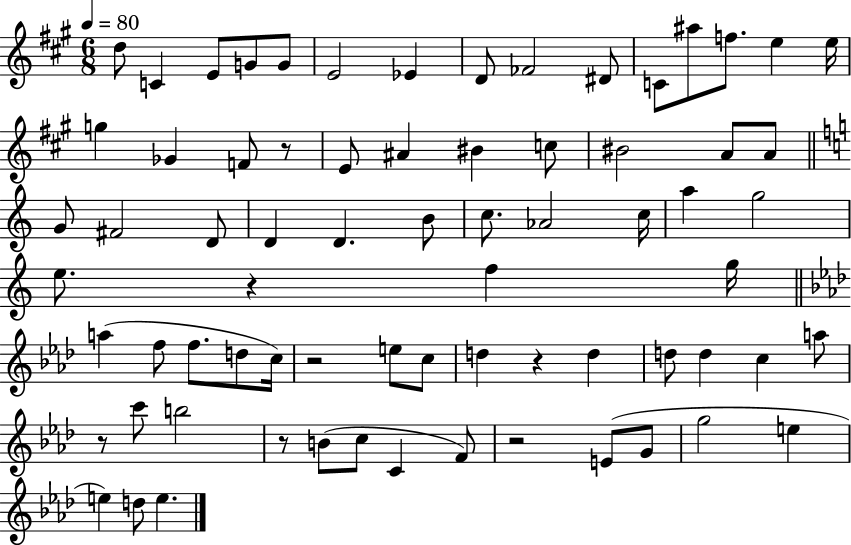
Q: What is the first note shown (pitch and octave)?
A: D5